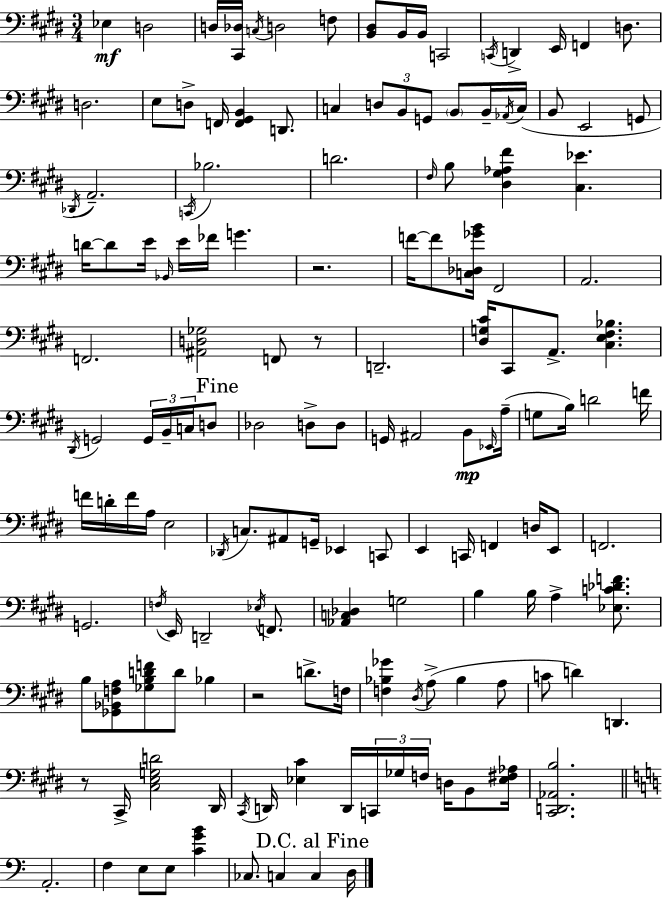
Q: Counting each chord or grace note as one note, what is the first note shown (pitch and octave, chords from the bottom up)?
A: Eb3